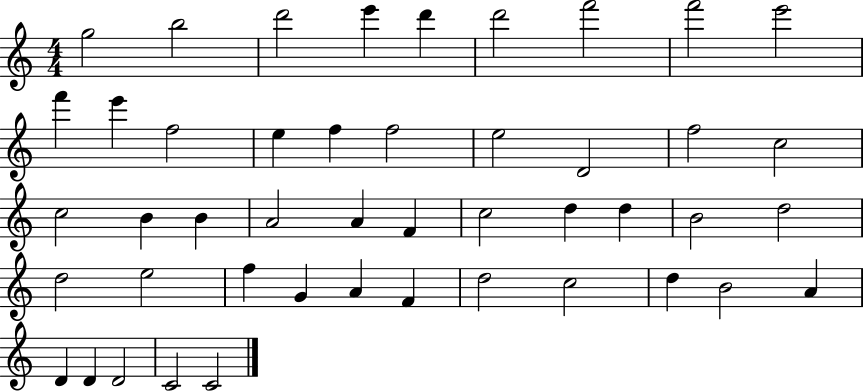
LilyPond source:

{
  \clef treble
  \numericTimeSignature
  \time 4/4
  \key c \major
  g''2 b''2 | d'''2 e'''4 d'''4 | d'''2 f'''2 | f'''2 e'''2 | \break f'''4 e'''4 f''2 | e''4 f''4 f''2 | e''2 d'2 | f''2 c''2 | \break c''2 b'4 b'4 | a'2 a'4 f'4 | c''2 d''4 d''4 | b'2 d''2 | \break d''2 e''2 | f''4 g'4 a'4 f'4 | d''2 c''2 | d''4 b'2 a'4 | \break d'4 d'4 d'2 | c'2 c'2 | \bar "|."
}